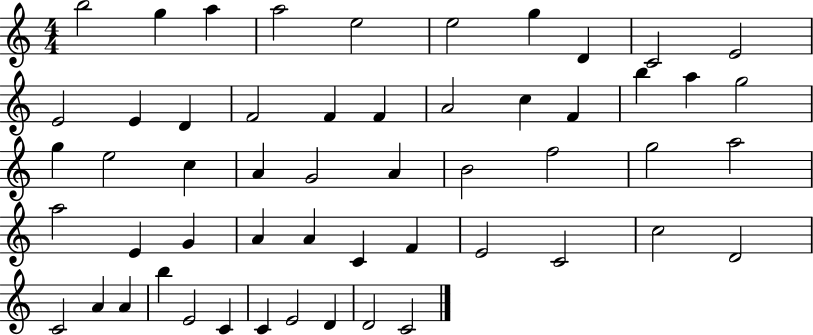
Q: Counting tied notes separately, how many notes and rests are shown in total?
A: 54